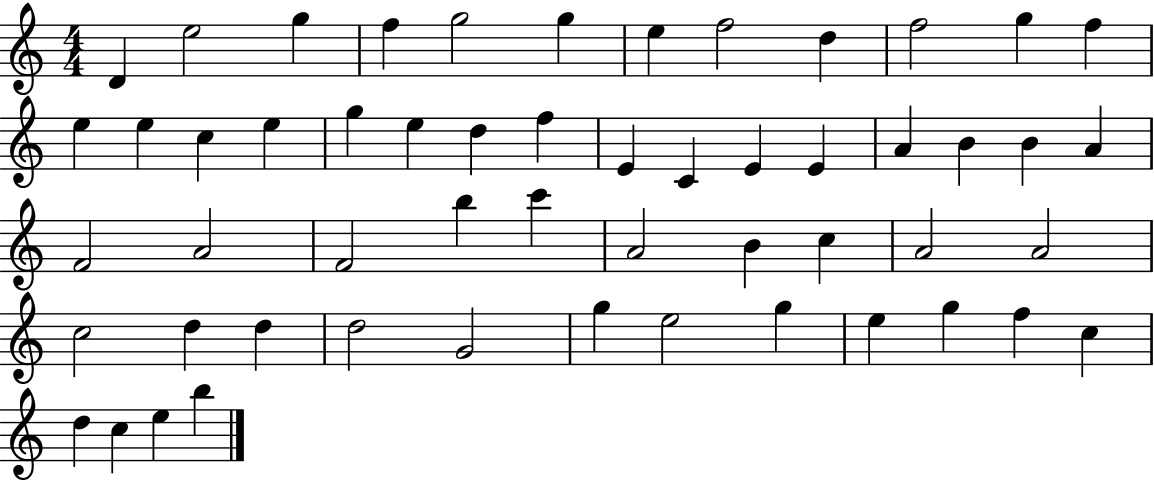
D4/q E5/h G5/q F5/q G5/h G5/q E5/q F5/h D5/q F5/h G5/q F5/q E5/q E5/q C5/q E5/q G5/q E5/q D5/q F5/q E4/q C4/q E4/q E4/q A4/q B4/q B4/q A4/q F4/h A4/h F4/h B5/q C6/q A4/h B4/q C5/q A4/h A4/h C5/h D5/q D5/q D5/h G4/h G5/q E5/h G5/q E5/q G5/q F5/q C5/q D5/q C5/q E5/q B5/q